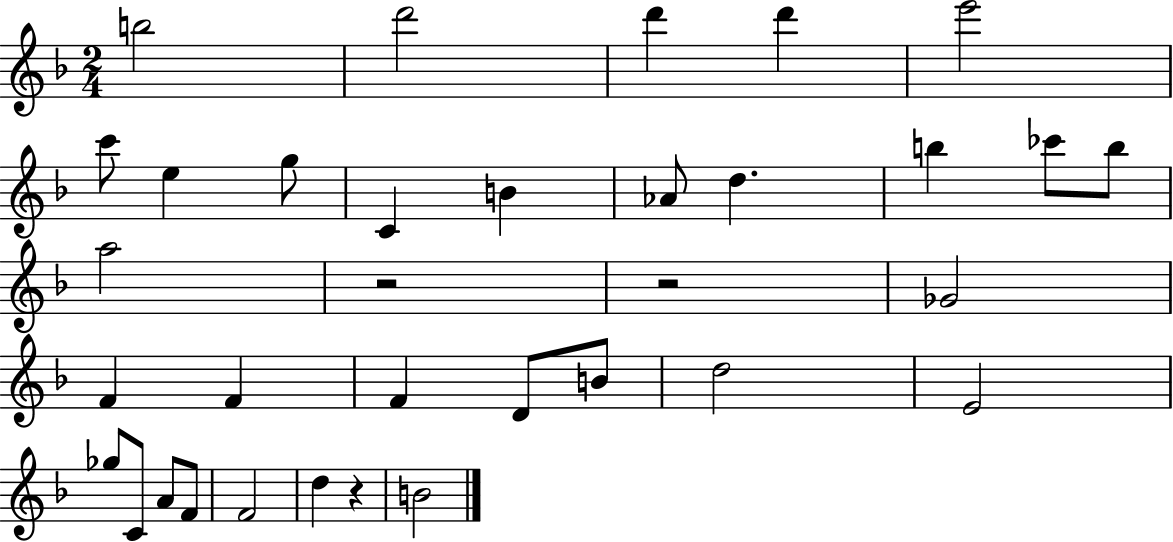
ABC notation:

X:1
T:
M:2/4
L:1/8
K:F
=b4 | d'4 | d'2 d'2 | e'4 |
c' e2 g | C2 =B2 | _A d3 | =b2 _c' =b |
a4 | z4 | z4 | _G4 |
F2 F2 | F2 D =B | d4 | E4 |
_g C A F | F4 | d2 z2 | =B4 |]